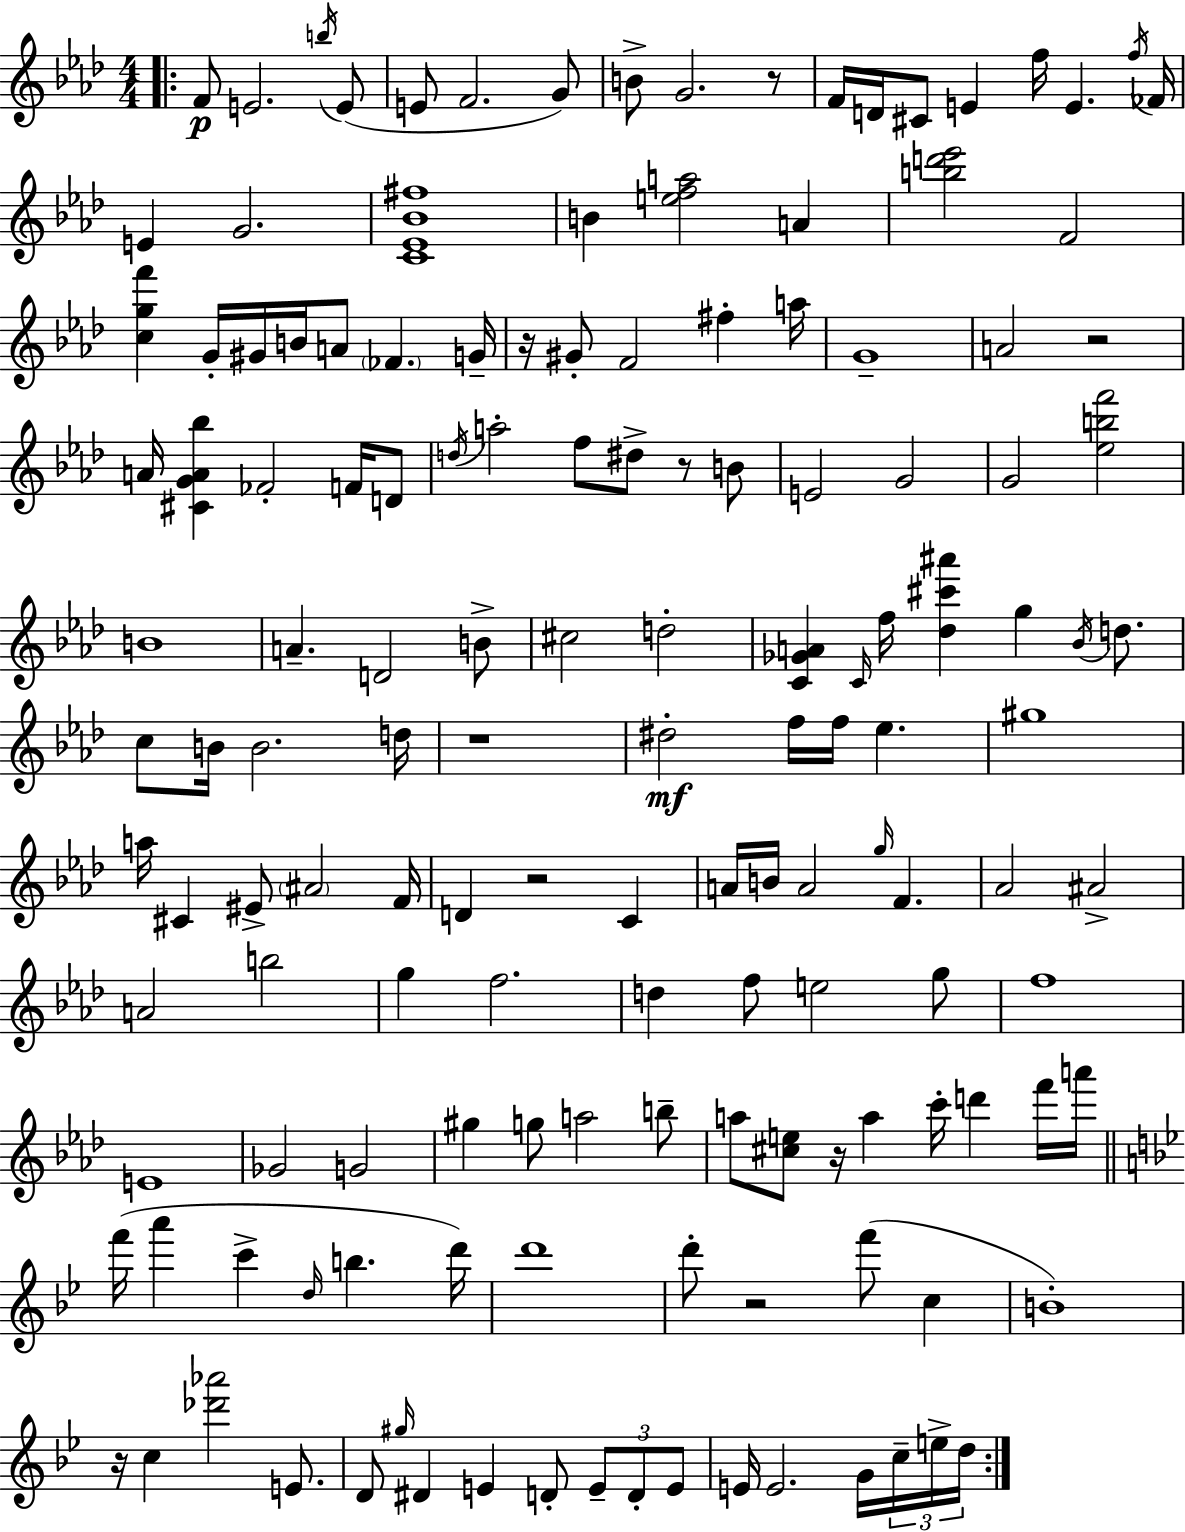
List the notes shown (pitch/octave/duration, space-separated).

F4/e E4/h. {B5/s} E4/e E4/e F4/h. G4/e B4/e G4/h. R/e F4/s D4/s C#4/e E4/q F5/s E4/q. {F5/s} Fb4/s E4/q G4/h. [C4,Eb4,Bb4,F#5]/w B4/q [E5,F5,A5]/h A4/q [B5,D6,Eb6]/h F4/h [C5,G5,F6]/q G4/s G#4/s B4/s A4/e Fb4/q. G4/s R/s G#4/e F4/h F#5/q A5/s G4/w A4/h R/h A4/s [C#4,G4,A4,Bb5]/q Fb4/h F4/s D4/e {D5/s} A5/h F5/e D#5/e R/e B4/e E4/h G4/h G4/h [Eb5,B5,F6]/h B4/w A4/q. D4/h B4/e C#5/h D5/h [C4,Gb4,A4]/q {C4/s} F5/s [Db5,C#6,A#6]/q G5/q {Bb4/s} D5/e. C5/e B4/s B4/h. D5/s R/w D#5/h F5/s F5/s Eb5/q. G#5/w A5/s C#4/q E#4/e A#4/h F4/s D4/q R/h C4/q A4/s B4/s A4/h {G5/s} F4/q. Ab4/h A#4/h A4/h B5/h G5/q F5/h. D5/q F5/e E5/h G5/e F5/w E4/w Gb4/h G4/h G#5/q G5/e A5/h B5/e A5/e [C#5,E5]/e R/s A5/q C6/s D6/q F6/s A6/s F6/s A6/q C6/q {D5/s} B5/q. D6/s D6/w D6/e R/h F6/e C5/q B4/w R/s C5/q [Db6,Ab6]/h E4/e. D4/e {G#5/s} D#4/q E4/q D4/e 3(E4/e D4/e E4/e) E4/s E4/h. G4/s 3(C5/s E5/s D5/s)